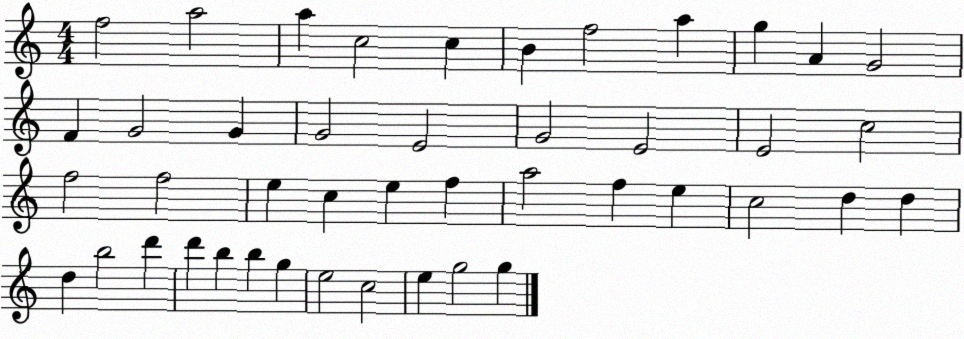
X:1
T:
M:4/4
L:1/8
K:C
f4 a4 | a2 c4 c2 | B2 f4 a2 | g2 A2 G4 |
F2 G4 G2 | G4 E4 | G4 E4 | E4 c4 |
f4 f4 | e2 c2 e2 f2 | a4 f2 e2 | c4 d2 d2 |
d2 b4 d'2 | d'2 b2 b2 g2 | e4 c4 | e2 g4 g2 |]